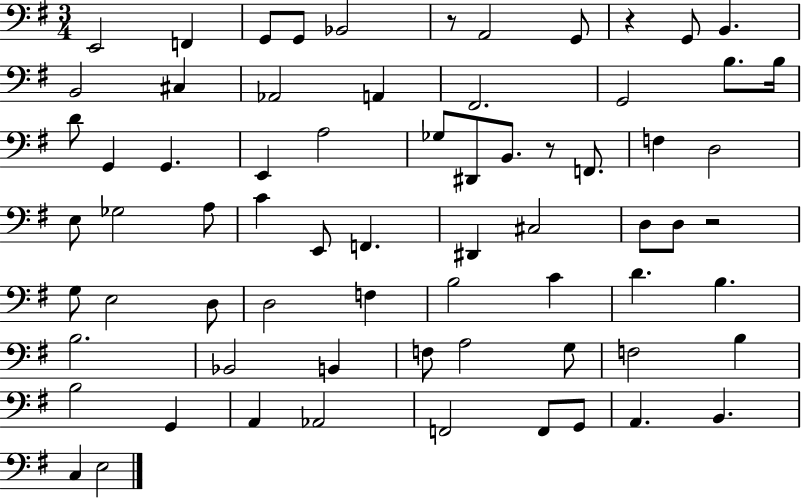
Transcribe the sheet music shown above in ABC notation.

X:1
T:
M:3/4
L:1/8
K:G clef=bass
E,,4 =F,,2 | G,, G,, _B,,4 | z A,,4 G,, | z2 G,, B,,3 |
B,,4 ^C,2 | _A,,4 =A,,2 | F,,6 | G,,4 B,3/2 B,/2 |
D G,,2 G,,3 | E,,2 A,4 | _G, ^D,, B,,3/2 z =F,,3/2 | =F,2 D,4 |
E, _G,4 A, | C2 E,, =F,,3 | ^D,,2 ^C,4 | D, D, z4 |
G, E,4 D, | D,4 =F,2 | B,4 C2 | D3 B,3 |
B,6 | _B,,4 =B,,2 | =F, A,4 G, | =F,4 B,2 |
B,4 G,,2 | A,,2 _A,,4 | =F,,4 =F,, G,, | A,,3 B,,3 |
C,2 E,4 |]